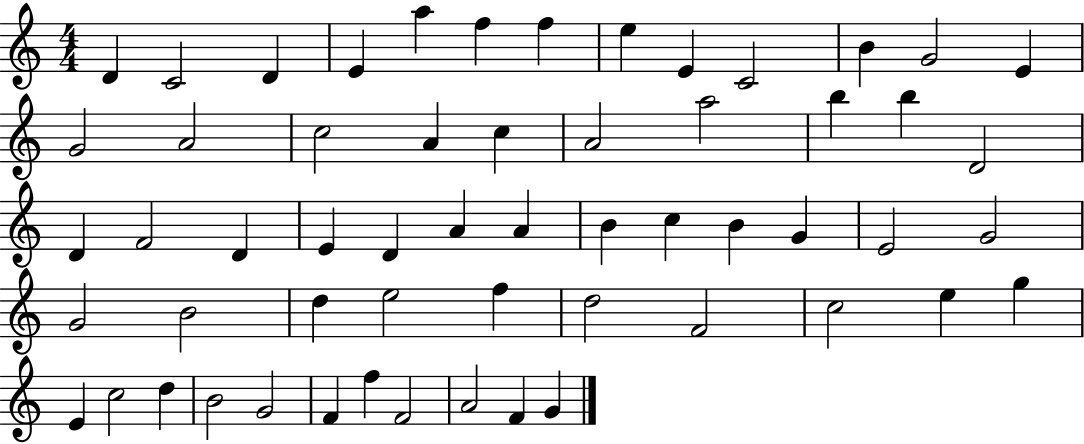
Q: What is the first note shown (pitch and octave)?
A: D4